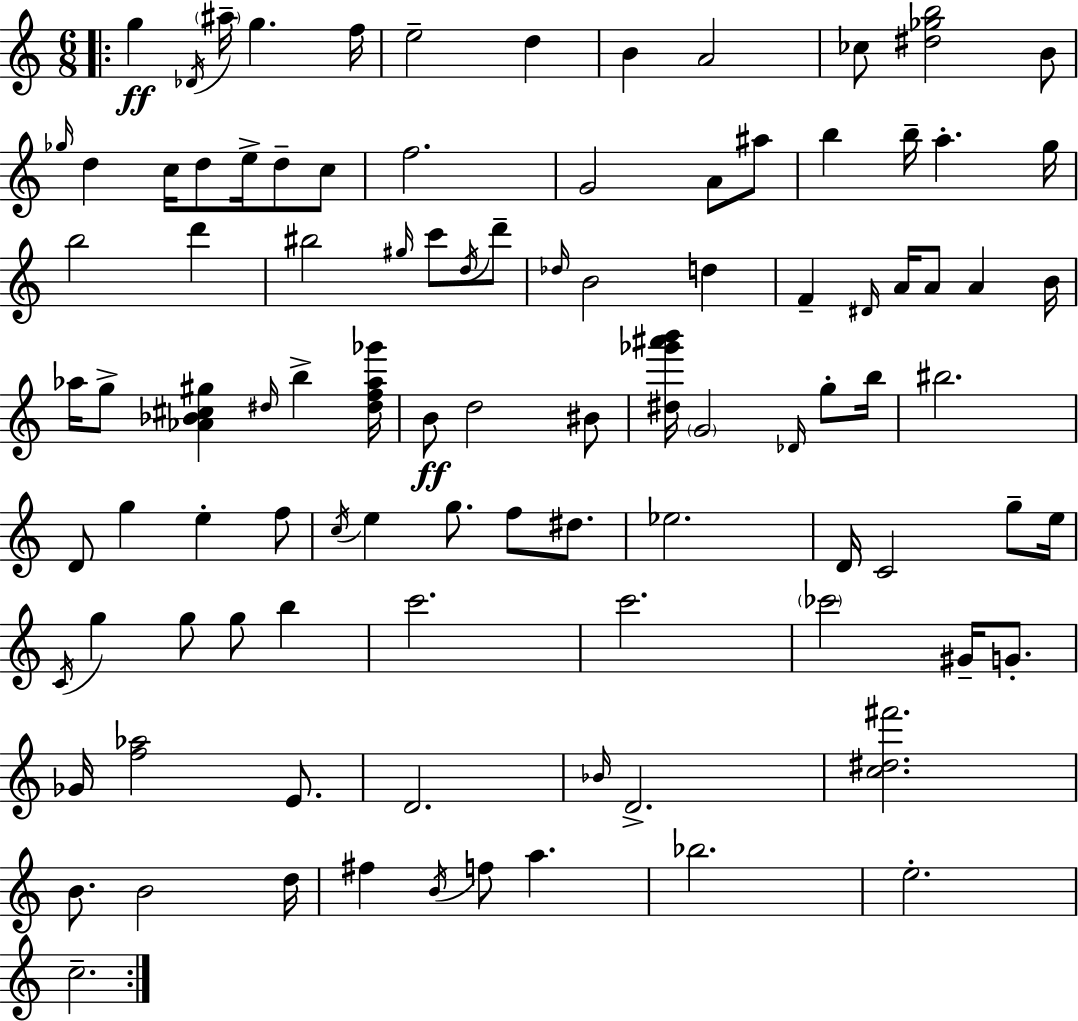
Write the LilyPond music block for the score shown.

{
  \clef treble
  \numericTimeSignature
  \time 6/8
  \key a \minor
  \repeat volta 2 { \bar ".|:" g''4\ff \acciaccatura { des'16 } \parenthesize ais''16-- g''4. f''16 | e''2-- d''4 | b'4 a'2 | ces''8 <dis'' ges'' b''>2 b'8 | \break \grace { ges''16 } d''4 c''16 d''8 e''16-> d''8-- c''8 | f''2. | g'2 a'8 ais''8 | b''4 b''16-- a''4.-. g''16 | \break b''2 d'''4 | bis''2 \grace { gis''16 } c'''8 \acciaccatura { d''16 } d'''8-- | \grace { des''16 } b'2 d''4 | f'4-- \grace { dis'16 } a'16 a'8 a'4 b'16 | \break aes''16 g''8-> <aes' bes' cis'' gis''>4 \grace { dis''16 } b''4-> <dis'' f'' aes'' ges'''>16 | b'8\ff d''2 bis'8 | <dis'' ges''' ais''' b'''>16 \parenthesize g'2 \grace { des'16 } g''8-. b''16 | bis''2. | \break d'8 g''4 e''4-. f''8 | \acciaccatura { c''16 } e''4 g''8. f''8 dis''8. | ees''2. | d'16 c'2 g''8-- e''16 | \break \acciaccatura { c'16 } g''4 g''8 g''8 b''4 | c'''2. | c'''2. | \parenthesize ces'''2 gis'16-- g'8.-. | \break ges'16 <f'' aes''>2 e'8. | d'2. | \grace { bes'16 } d'2.-> | <c'' dis'' fis'''>2. | \break b'8. b'2 d''16 | fis''4 \acciaccatura { b'16 } f''8 a''4. | bes''2. | e''2.-. | \break c''2.-- | }
}